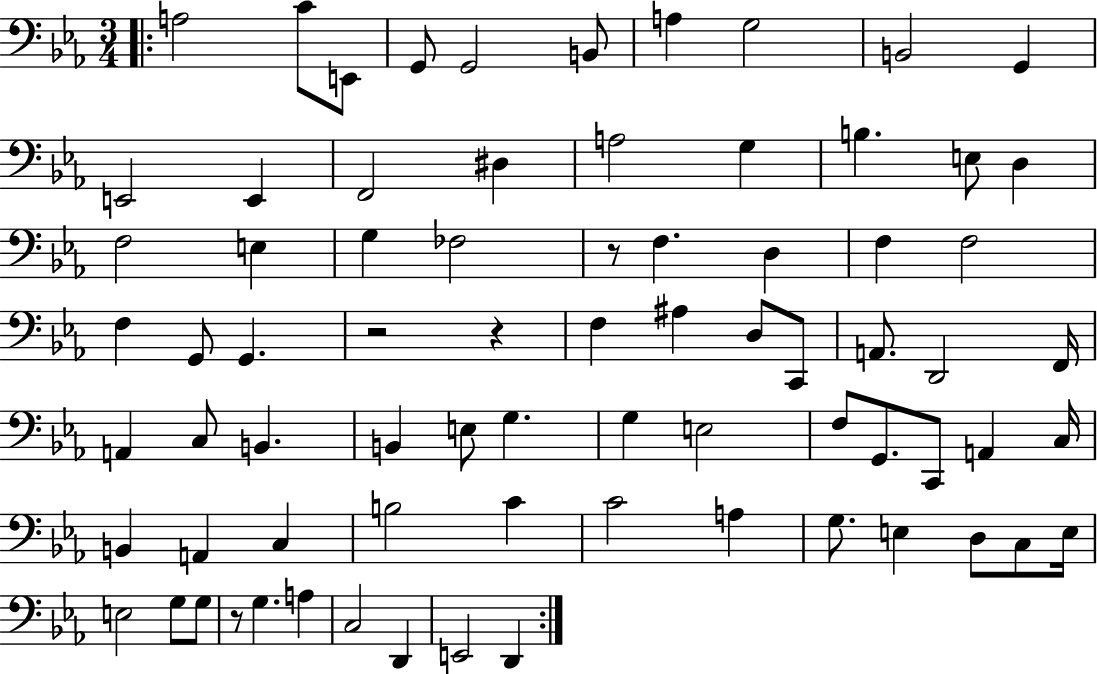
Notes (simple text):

A3/h C4/e E2/e G2/e G2/h B2/e A3/q G3/h B2/h G2/q E2/h E2/q F2/h D#3/q A3/h G3/q B3/q. E3/e D3/q F3/h E3/q G3/q Fb3/h R/e F3/q. D3/q F3/q F3/h F3/q G2/e G2/q. R/h R/q F3/q A#3/q D3/e C2/e A2/e. D2/h F2/s A2/q C3/e B2/q. B2/q E3/e G3/q. G3/q E3/h F3/e G2/e. C2/e A2/q C3/s B2/q A2/q C3/q B3/h C4/q C4/h A3/q G3/e. E3/q D3/e C3/e E3/s E3/h G3/e G3/e R/e G3/q. A3/q C3/h D2/q E2/h D2/q